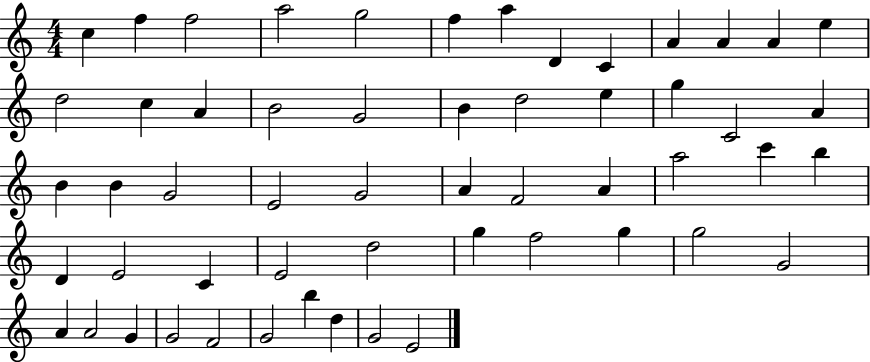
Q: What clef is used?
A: treble